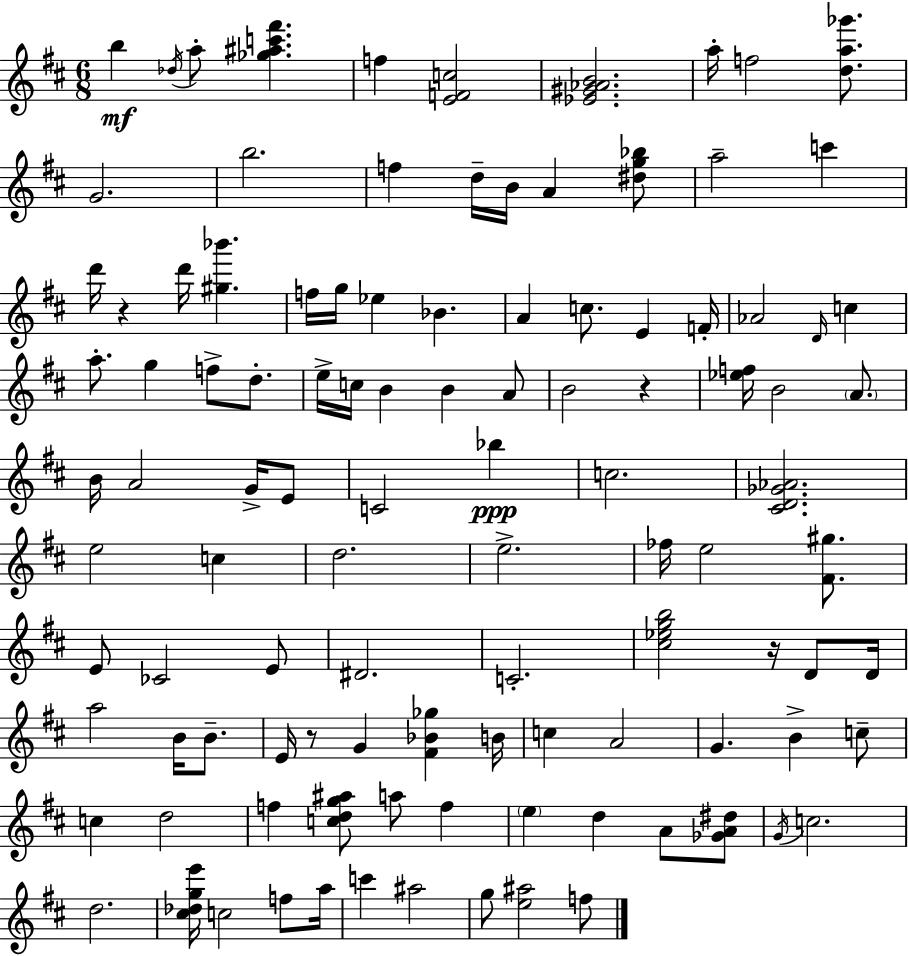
B5/q {Db5/s} A5/e [Gb5,A#5,C6,F#6]/q. F5/q [E4,F4,C5]/h [Eb4,G#4,Ab4,B4]/h. A5/s F5/h [D5,A5,Gb6]/e. G4/h. B5/h. F5/q D5/s B4/s A4/q [D#5,G5,Bb5]/e A5/h C6/q D6/s R/q D6/s [G#5,Bb6]/q. F5/s G5/s Eb5/q Bb4/q. A4/q C5/e. E4/q F4/s Ab4/h {D4/s} C5/q A5/e. G5/q F5/e D5/e. E5/s C5/s B4/q B4/q A4/e B4/h R/q [Eb5,F5]/s B4/h A4/e. B4/s A4/h G4/s E4/e C4/h Bb5/q C5/h. [C#4,D4,Gb4,Ab4]/h. E5/h C5/q D5/h. E5/h. Fb5/s E5/h [F#4,G#5]/e. E4/e Cb4/h E4/e D#4/h. C4/h. [C#5,Eb5,G5,B5]/h R/s D4/e D4/s A5/h B4/s B4/e. E4/s R/e G4/q [F#4,Bb4,Gb5]/q B4/s C5/q A4/h G4/q. B4/q C5/e C5/q D5/h F5/q [C5,D5,G5,A#5]/e A5/e F5/q E5/q D5/q A4/e [Gb4,A4,D#5]/e {G4/s} C5/h. D5/h. [C#5,Db5,G5,E6]/s C5/h F5/e A5/s C6/q A#5/h G5/e [E5,A#5]/h F5/e